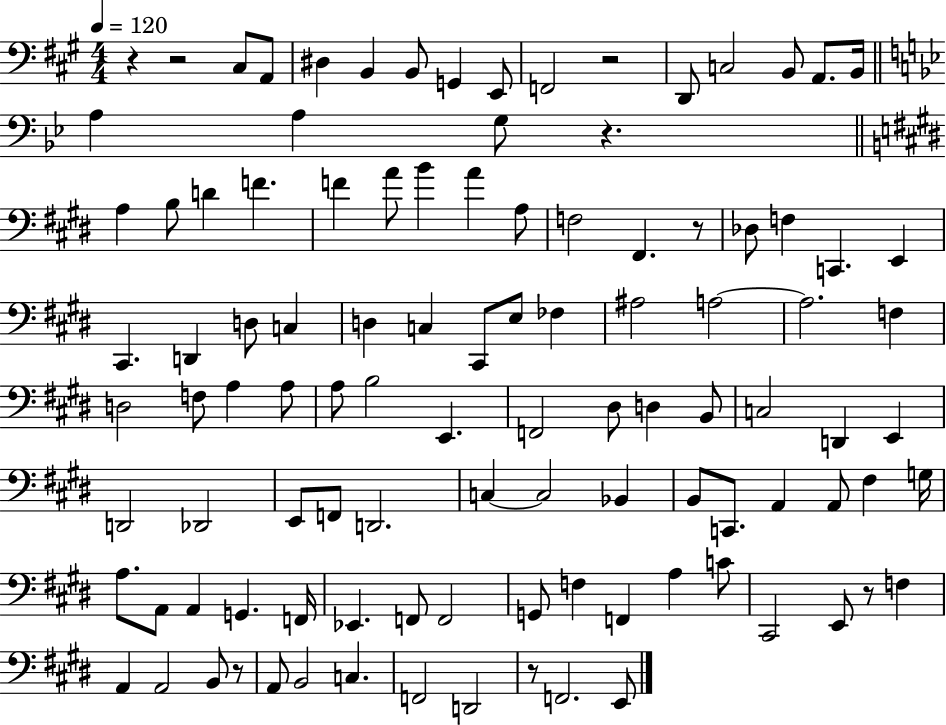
X:1
T:
M:4/4
L:1/8
Q:1/4=120
K:A clef=bass
z2 z4 C, A,, | ^D,2 B,,2 B,, =G,,2 E,, | =F,,4 z4 | D,, =C,4 B,, A,,3/2 B,,/2 ||
K:Gm clef=bass
A,2 A,2 G, z3 ||
K:E clef=bass
A,2 B, =D2 =F3 | =F2 A B2 A2 A, | =F,4 ^F,,3 z | _D, =F,2 =C,,3 E,,2 |
C,,3 =D,,2 =D, =C,2 | =D,2 =C,2 ^C,, E, _F,2 | ^A,4 =A,4- | A,6 =F,2 |
=D,4 =F, A,2 A, | A, B,4 E,,3 | =F,,4 D, =D,2 B,, | =C,4 =D,,2 E,,2 |
=D,,4 _D,,4 | E,, =F,, =D,,6 | =C,2- =C,4 _B,,2 | B,, =C,,3/2 A,,2 A,, F,2 =G,/2 |
A,3/2 A,, A,,2 =G,,3 =F,,/2 | _E,,3 =F,, =F,,4 | =G,, =F,2 =F,,2 A,2 =C | C,,4 E,, z =F,2 |
A,,2 A,,4 B,, z | A,, B,,4 =C,3 | =F,,4 =D,,4 | z =F,,6 E,, |]